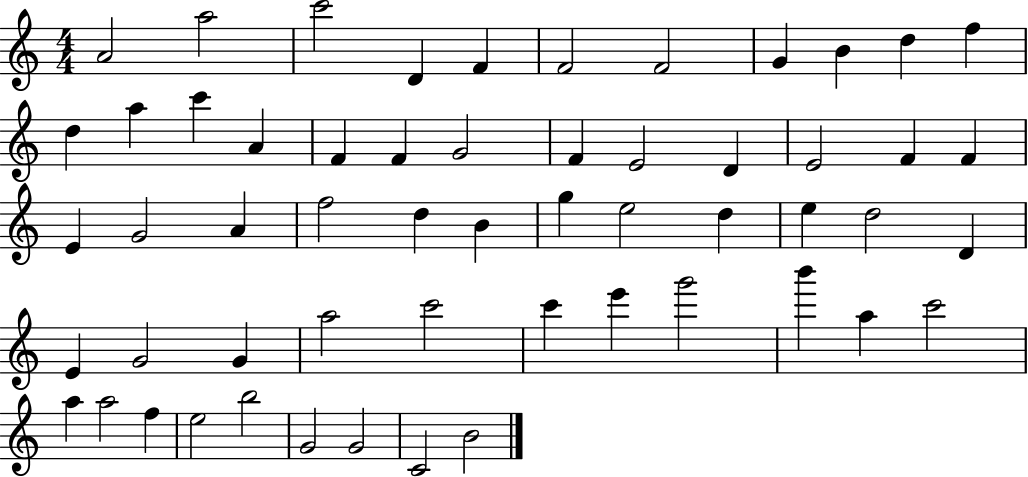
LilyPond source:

{
  \clef treble
  \numericTimeSignature
  \time 4/4
  \key c \major
  a'2 a''2 | c'''2 d'4 f'4 | f'2 f'2 | g'4 b'4 d''4 f''4 | \break d''4 a''4 c'''4 a'4 | f'4 f'4 g'2 | f'4 e'2 d'4 | e'2 f'4 f'4 | \break e'4 g'2 a'4 | f''2 d''4 b'4 | g''4 e''2 d''4 | e''4 d''2 d'4 | \break e'4 g'2 g'4 | a''2 c'''2 | c'''4 e'''4 g'''2 | b'''4 a''4 c'''2 | \break a''4 a''2 f''4 | e''2 b''2 | g'2 g'2 | c'2 b'2 | \break \bar "|."
}